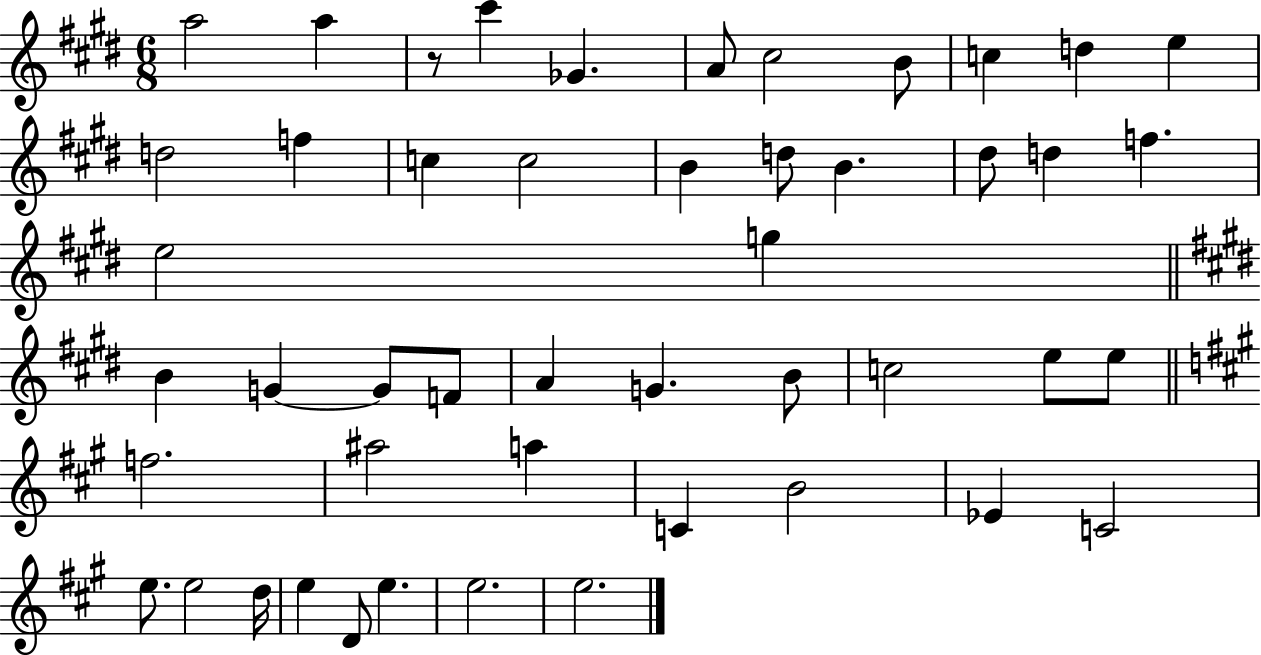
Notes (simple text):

A5/h A5/q R/e C#6/q Gb4/q. A4/e C#5/h B4/e C5/q D5/q E5/q D5/h F5/q C5/q C5/h B4/q D5/e B4/q. D#5/e D5/q F5/q. E5/h G5/q B4/q G4/q G4/e F4/e A4/q G4/q. B4/e C5/h E5/e E5/e F5/h. A#5/h A5/q C4/q B4/h Eb4/q C4/h E5/e. E5/h D5/s E5/q D4/e E5/q. E5/h. E5/h.